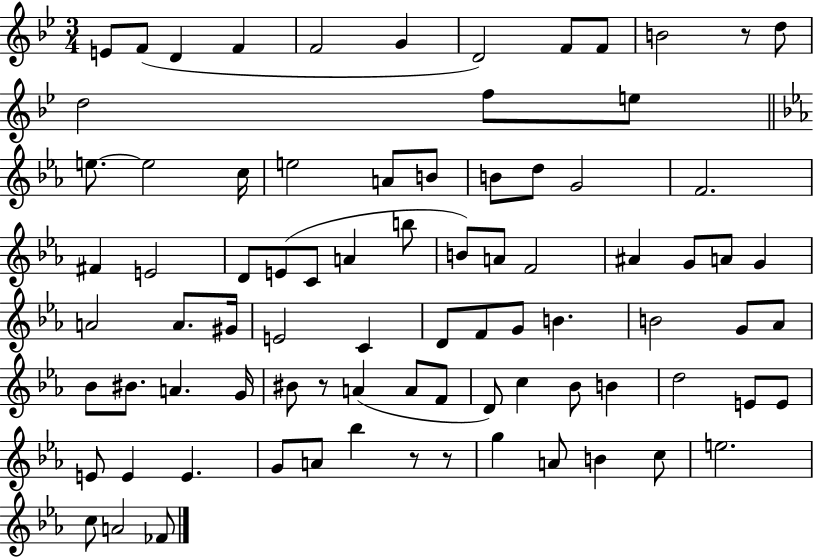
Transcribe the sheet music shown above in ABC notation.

X:1
T:
M:3/4
L:1/8
K:Bb
=E (F D2 F2 | F4 G2 | D4) F F | =B4 z d |
d4 f =e ||
K:Cm
=e3/2- =e4 c/2 | =e4 =A =B | =B d G4 | F6 |
^F2 =E4 | D (=E C =A2 =b | =B) =A F4 | ^A2 G =A G2 |
=A4 =A3/2 ^G/2 | =E4 C2 | D F G =B3 | =B4 G A |
B ^B3/2 =A3 G/2 | ^B z (=A2 =A F | D) c2 B =B2 | d4 =E =E |
=E =E2 =E3 | G =A b2 z z | g2 =A =B2 c | =e6 |
c =A4 _F |]